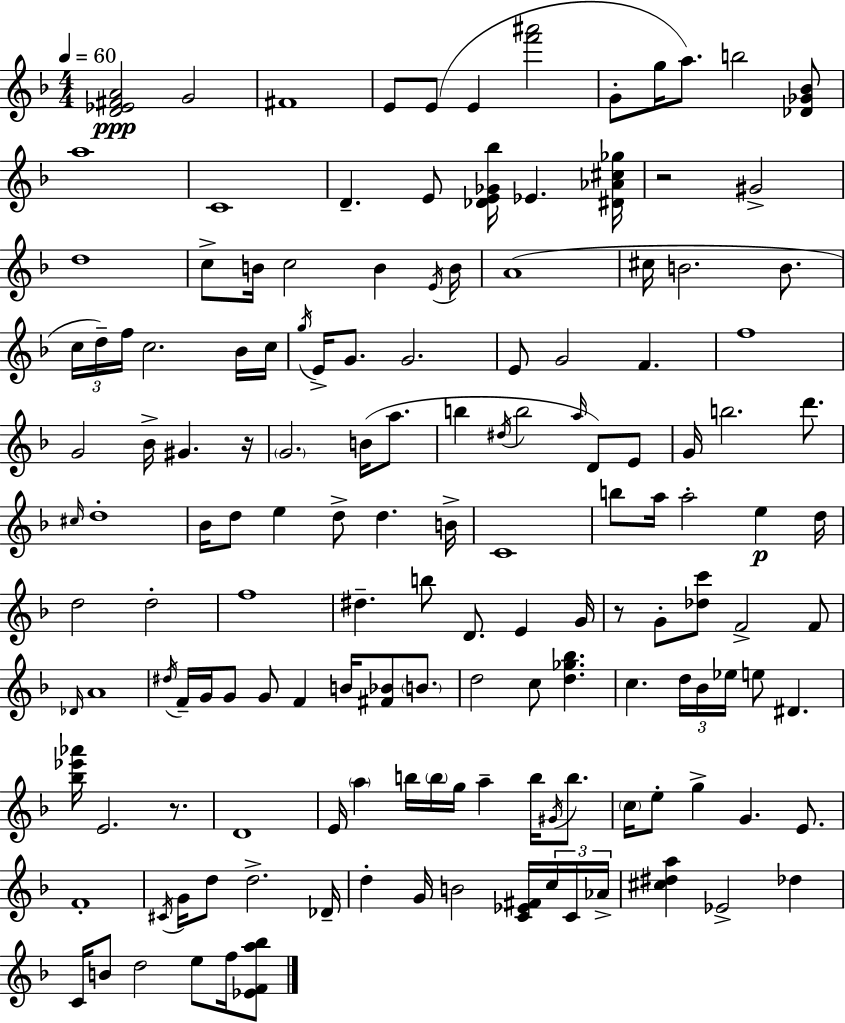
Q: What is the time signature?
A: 4/4